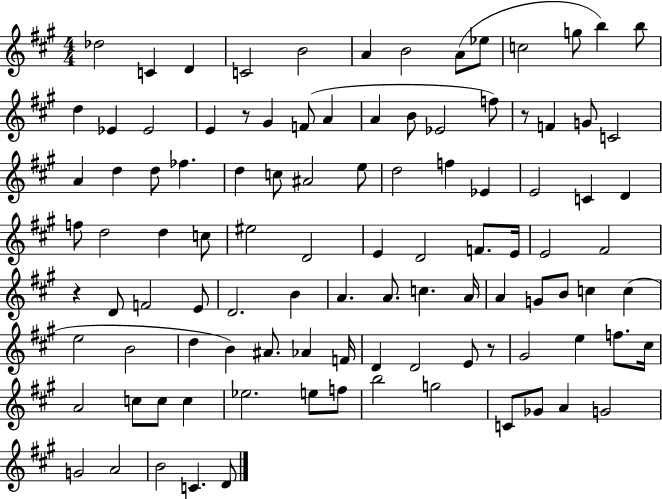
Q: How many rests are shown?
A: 4